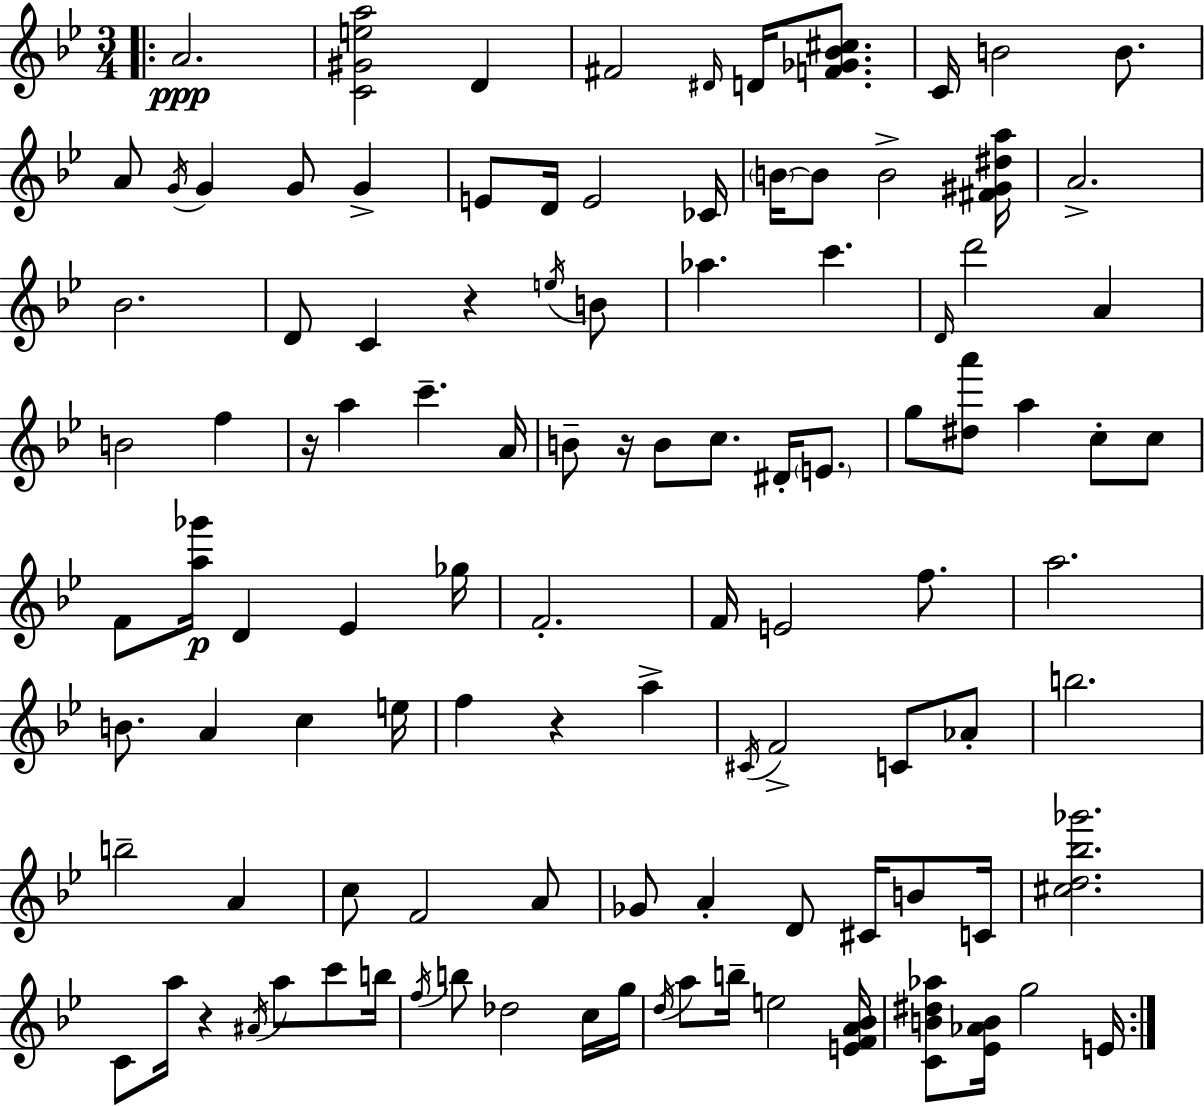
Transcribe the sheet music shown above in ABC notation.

X:1
T:
M:3/4
L:1/8
K:Bb
|: !ppp!A6 | [C^G=ea]4 D2 | ^F4 {^D/2} =D/2 [=F_GB^c]3/2 | C/2 =B4 =B3/2 |
A {/G/2} G2 G !accent!G2 | =E D/2 =E4 _C/2 | =B/2- =B !accent!=B4 [^F^G^da]/2 | !accent!A6 |
B6 | D C2 z2 {/=e/2} =B | _a3 c'3 | {D/2} d'4 A2 |
=B4 f2 | z/2 a2 !tenuto!c'3 A/2 | !tenuto!=B z/2 =B c3/2 .^D/2 =E3/2 | g [^da'] a2 .c c |
F !p![a_g']/2 D2 E2 _g/2 | .F6 | F/2 =E4 f3/2 | a6 |
=B3/2 A2 c2 =e/2 | f2 z2 !accent!a2 | {/^C/2} !accent!F4 =C ._A | =b6 |
!tenuto!=b4 A2 | c F4 A | _G .A2 D ^C/2 =B =C/2 | [^cdb_g']6 |
C a/2 z2 {/^A/2} =a c' =b/2 | {/f/2} =b _d4 c/2 g/2 | {/d/2} a !tenuto!=b/2 =e4 [=EFA_B]/2 | [C=B^d_a] [E_A=B]/2 g4 =E/2 :|